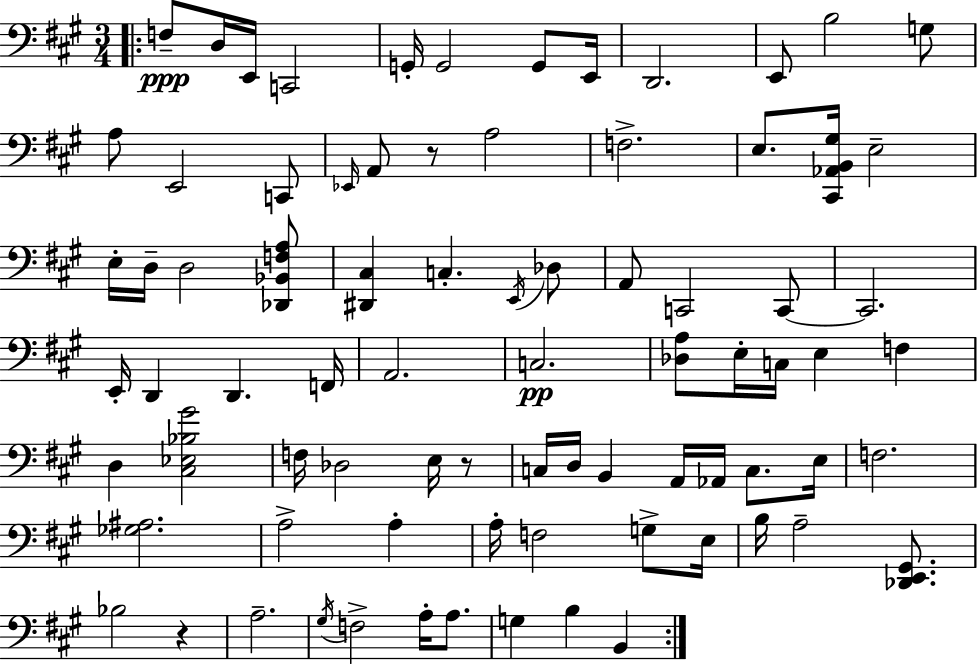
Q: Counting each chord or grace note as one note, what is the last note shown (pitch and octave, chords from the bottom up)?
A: B2